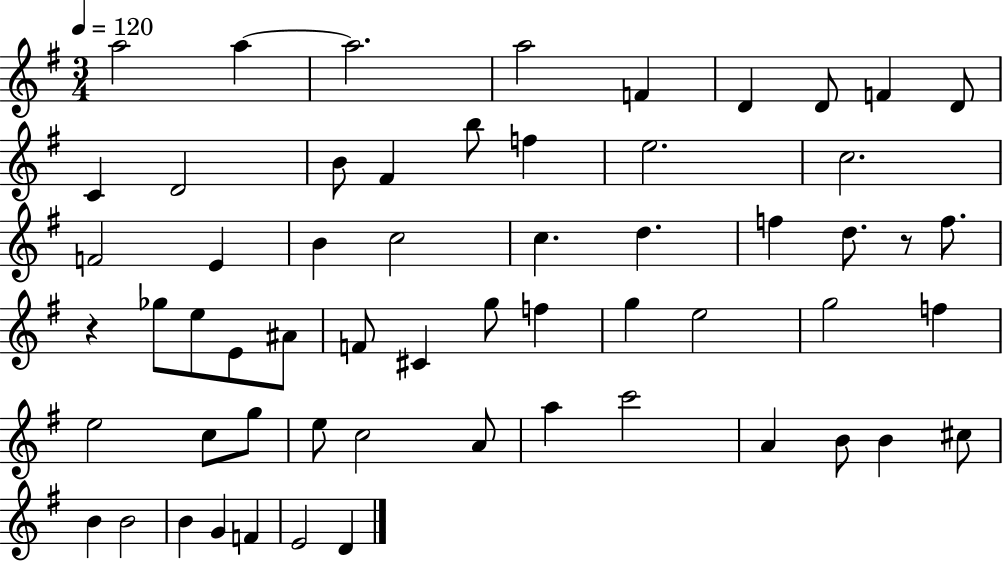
X:1
T:
M:3/4
L:1/8
Q:1/4=120
K:G
a4 a2- | a6 | a4 =F2 | D2 D =F2 D |
C2 D4 | B F2 b =f2 | e6 | c6 |
=F4 E2 | B2 c4 | c3 d3 | =f2 d3/2 z =f3/2 |
z2 _g e E ^A | =F ^C2 g =f2 | g2 e4 | g4 =f2 |
e4 c g | e c4 A | a2 c'4 | A2 B B2 ^c |
B2 B4 | B2 G2 =F2 | E4 D2 |]